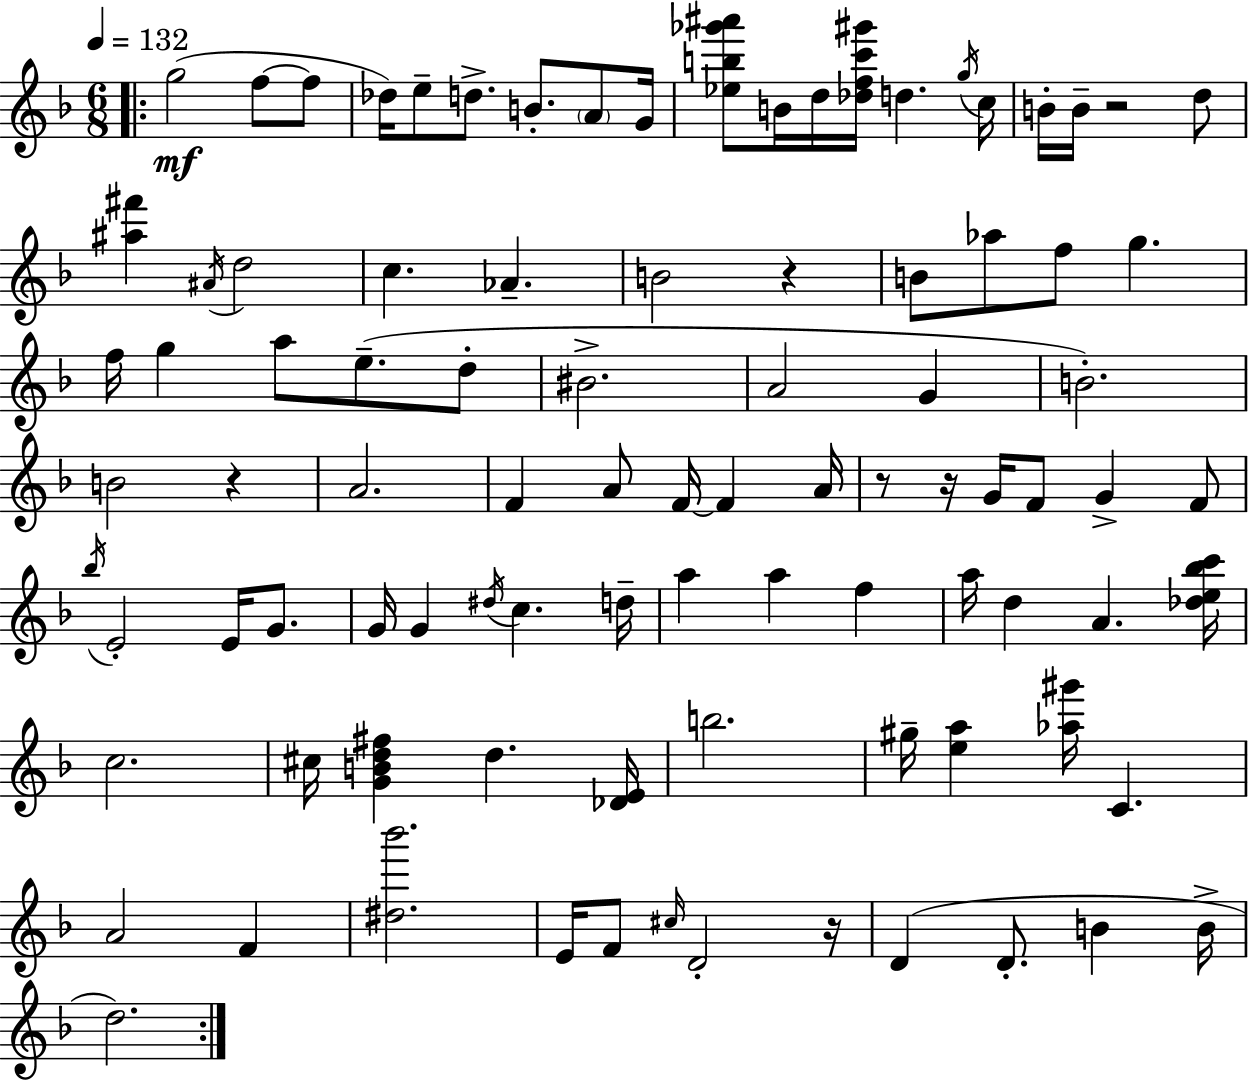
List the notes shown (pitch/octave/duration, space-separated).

G5/h F5/e F5/e Db5/s E5/e D5/e. B4/e. A4/e G4/s [Eb5,B5,Gb6,A#6]/e B4/s D5/s [Db5,F5,C6,G#6]/s D5/q. {G5/s} C5/s B4/s B4/s R/h D5/e [A#5,F#6]/q {A#4/s} D5/h C5/q. Ab4/q. B4/h R/q B4/e Ab5/e F5/e G5/q. F5/s G5/q A5/e E5/e. D5/e B#4/h. A4/h G4/q B4/h. B4/h R/q A4/h. F4/q A4/e F4/s F4/q A4/s R/e R/s G4/s F4/e G4/q F4/e {Bb5/s} E4/h E4/s G4/e. G4/s G4/q {D#5/s} C5/q. D5/s A5/q A5/q F5/q A5/s D5/q A4/q. [Db5,E5,Bb5,C6]/s C5/h. C#5/s [G4,B4,D5,F#5]/q D5/q. [Db4,E4]/s B5/h. G#5/s [E5,A5]/q [Ab5,G#6]/s C4/q. A4/h F4/q [D#5,Bb6]/h. E4/s F4/e {C#5/s} D4/h R/s D4/q D4/e. B4/q B4/s D5/h.